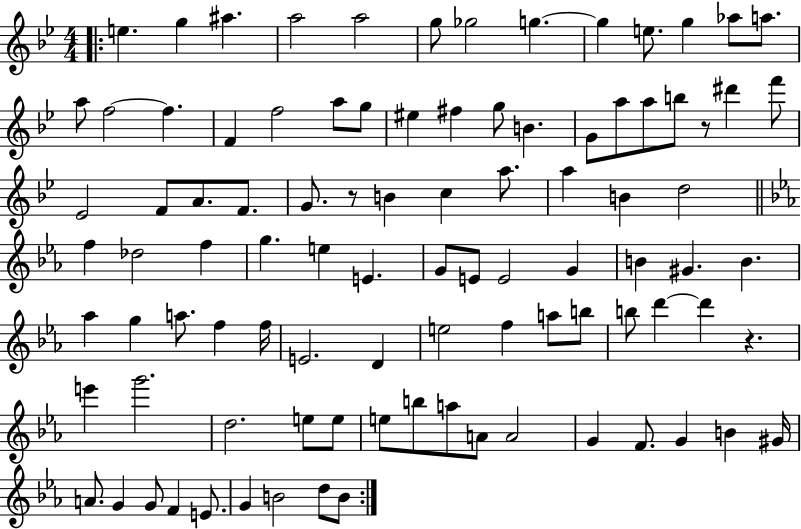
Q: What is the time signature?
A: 4/4